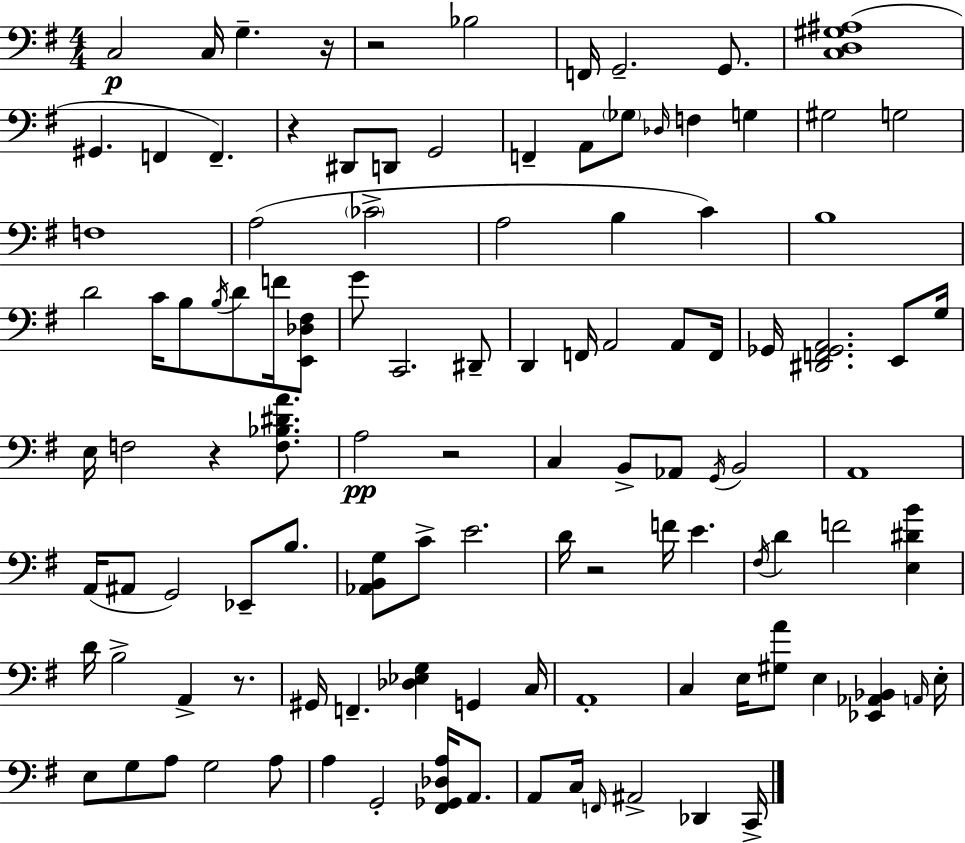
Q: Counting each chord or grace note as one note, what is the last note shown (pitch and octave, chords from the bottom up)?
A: C2